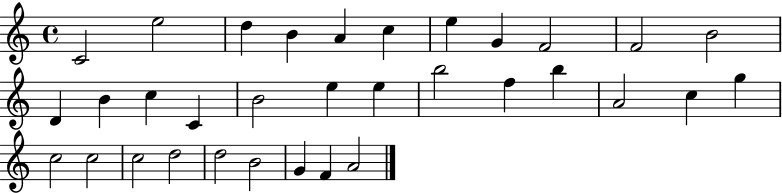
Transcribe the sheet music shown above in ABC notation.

X:1
T:
M:C
L:1/8
K:C
C4 e4 | d2 B2 A2 c2 | e2 G2 F4 | F4 B4 |
D2 B2 c2 C2 | B4 e2 e2 | b4 f2 b2 | A4 c2 g2 |
c4 c4 | c4 d4 | d4 B4 | G2 F2 A4 |]